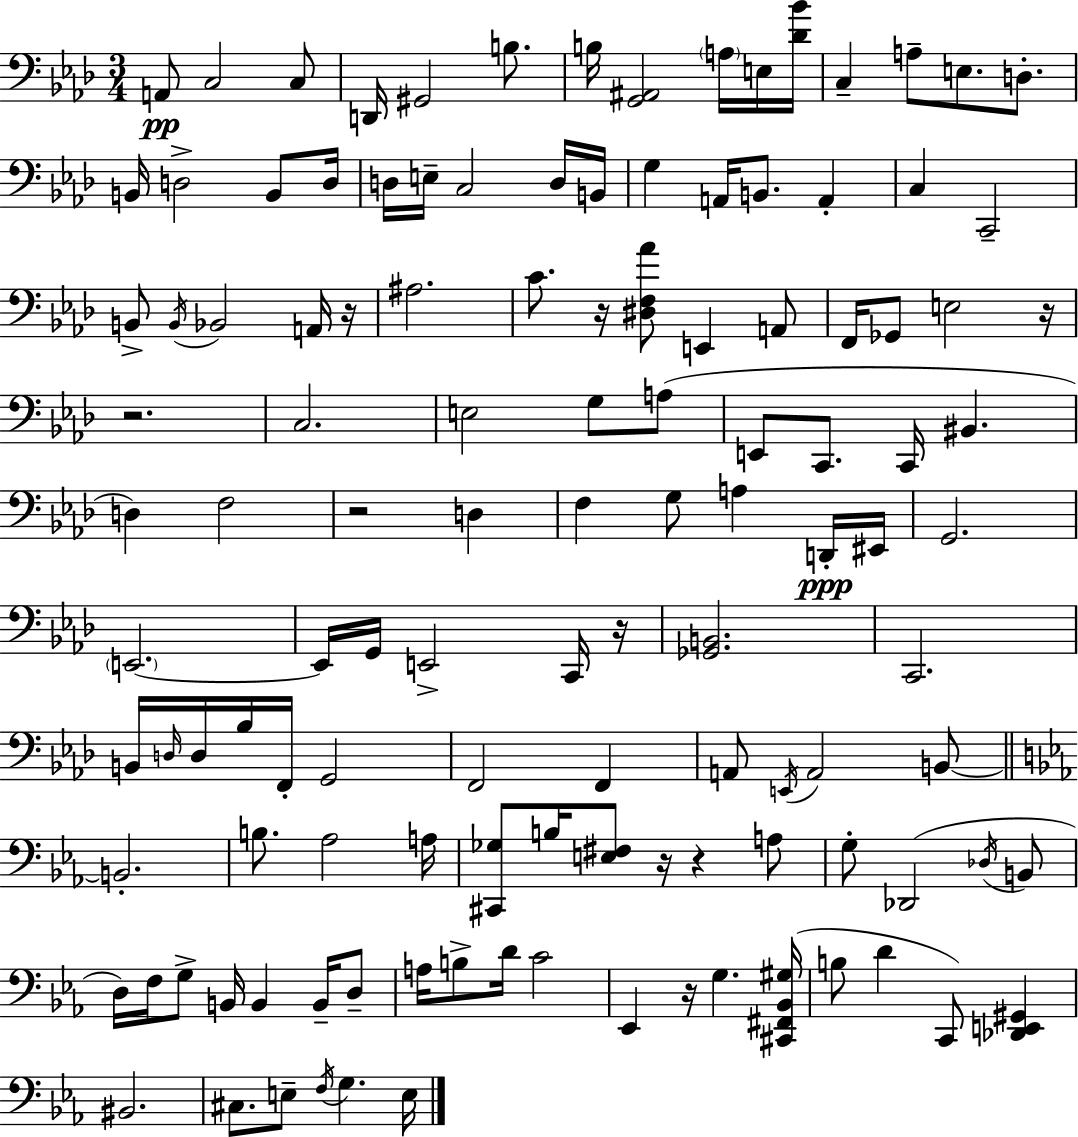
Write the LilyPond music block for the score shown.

{
  \clef bass
  \numericTimeSignature
  \time 3/4
  \key f \minor
  a,8\pp c2 c8 | d,16 gis,2 b8. | b16 <g, ais,>2 \parenthesize a16 e16 <des' bes'>16 | c4-- a8-- e8. d8.-. | \break b,16 d2-> b,8 d16 | d16 e16-- c2 d16 b,16 | g4 a,16 b,8. a,4-. | c4 c,2-- | \break b,8-> \acciaccatura { b,16 } bes,2 a,16 r16 | ais2. | c'8. r16 <dis f aes'>8 e,4 a,8 | f,16 ges,8 e2 r16 | \break r2. | c2. | e2 g8 a8( | e,8 c,8. c,16 bis,4. | \break d4) f2 | r2 d4 | f4 g8 a4 d,16-.\ppp eis,16 | g,2. | \break \parenthesize e,2.~ | e,16 g,16 e,2-> c,16 r16 | <ges, b,>2. | c,2. | \break b,16 \grace { d16 } d16 bes16 f,16-. g,2 | f,2 f,4 | a,8 \acciaccatura { e,16 } a,2 b,8~ | \bar "||" \break \key c \minor b,2.-. | b8. aes2 a16 | <cis, ges>8 b16 <e fis>8 r16 r4 a8 | g8-. des,2( \acciaccatura { des16 } b,8 | \break d16) f16 g8-> b,16 b,4 b,16-- d8-- | a16 b8-> d'16 c'2 | ees,4 r16 g4. <cis, fis, bes, gis>16( | b8 d'4 c,8) <des, e, gis,>4 | \break bis,2. | cis8. e8-- \acciaccatura { f16 } g4. e16 | \bar "|."
}